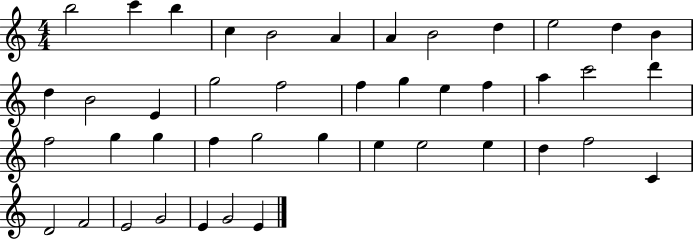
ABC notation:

X:1
T:
M:4/4
L:1/8
K:C
b4 c'2 b2 | c2 B4 A2 | A2 B4 d2 | e4 d2 B2 |
d2 B4 E2 | g4 f4 | f2 g2 e2 f2 | a2 c'4 d'2 |
f4 g2 g2 | f2 g4 g2 | e2 e4 e2 | d2 f4 C2 |
D4 F4 | E4 G4 | E2 G4 E2 |]